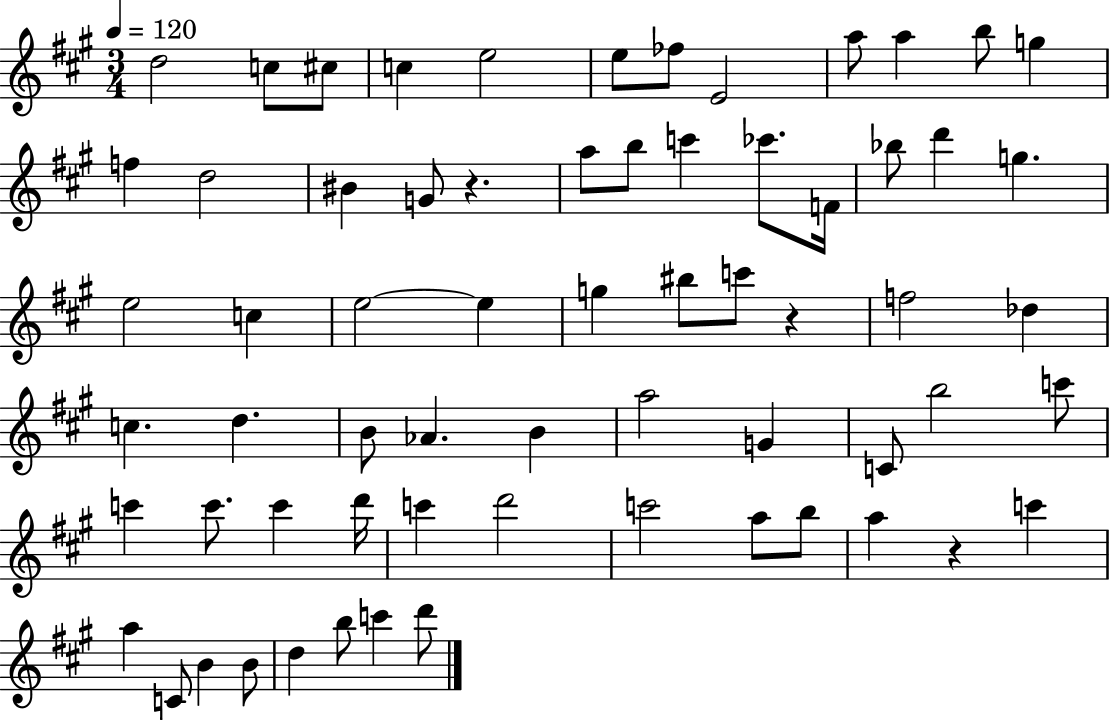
D5/h C5/e C#5/e C5/q E5/h E5/e Fb5/e E4/h A5/e A5/q B5/e G5/q F5/q D5/h B#4/q G4/e R/q. A5/e B5/e C6/q Cb6/e. F4/s Bb5/e D6/q G5/q. E5/h C5/q E5/h E5/q G5/q B#5/e C6/e R/q F5/h Db5/q C5/q. D5/q. B4/e Ab4/q. B4/q A5/h G4/q C4/e B5/h C6/e C6/q C6/e. C6/q D6/s C6/q D6/h C6/h A5/e B5/e A5/q R/q C6/q A5/q C4/e B4/q B4/e D5/q B5/e C6/q D6/e